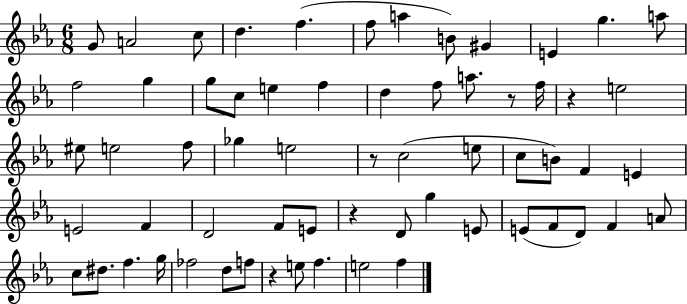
X:1
T:
M:6/8
L:1/8
K:Eb
G =A4 c | d3 (f3 | f =a2 =B) ^G2 | =E2 g3 =a |
f4 g2 | g c =e2 f2 | d2 f =a3/2 z f/2 | z2 =e4 |
^e =e4 f | _g2 =e4 | z (c4 =e | c =B) F2 =E2 |
=E4 F2 | D4 F =E | z2 D g2 =E | (=E F D) F2 =A |
c ^d3/2 f3 g/2 | _f4 d =f | z2 =e f3 | =e4 f2 |]